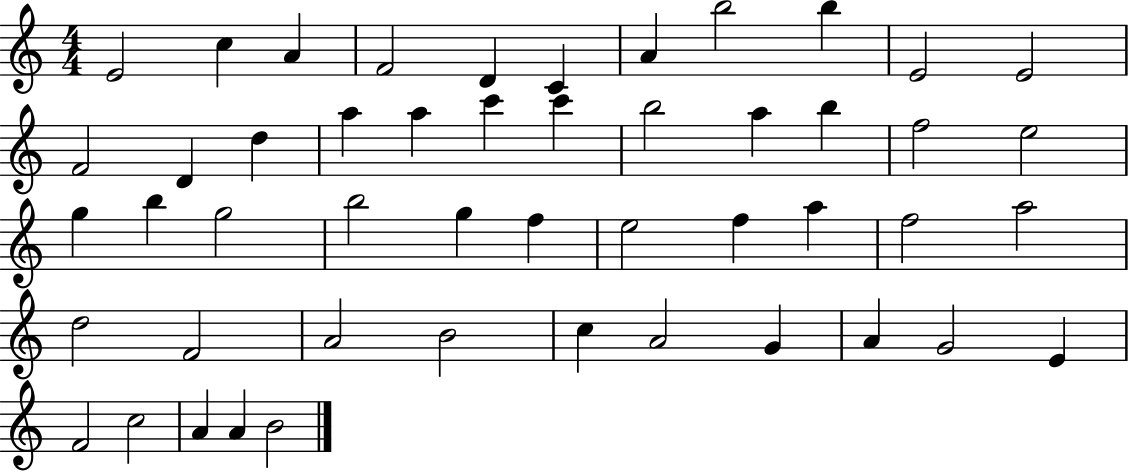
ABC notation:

X:1
T:
M:4/4
L:1/8
K:C
E4 c2 A2 | F4 D2 C2 | A2 b4 b2 | E4 E4 |
F4 D2 d2 | a2 a2 c'2 c'2 | b4 a2 b2 | f4 e4 |
g2 b2 g4 | b4 g2 f2 | e4 f2 a2 | f4 a4 |
d4 F4 | A4 B4 | c2 A4 G2 | A2 G4 E2 |
F4 c4 | A2 A2 B4 |]